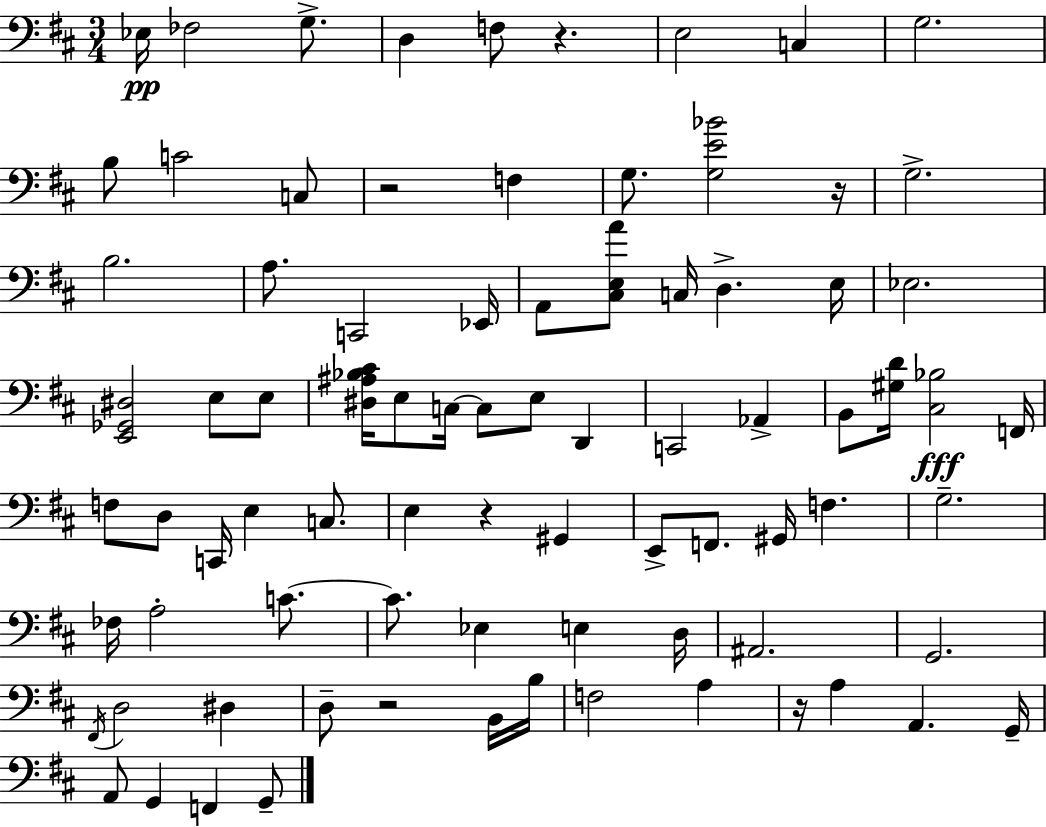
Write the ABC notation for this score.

X:1
T:
M:3/4
L:1/8
K:D clef=bass
!pp!_E,/2 _F,4 !accent!G,3/2 | D,2 =F, z3 | E,4 =C,2 | G,6 |
B, =C4 =C, | z4 =F,2 | G,3/2 [G,E_B]4 z/2 | !accent!G,6 |
B,6 | A,3/2 =C,,4 _E,,/2 | A,, [C,E,A] =C,/2 !accent!D,3 E,/2 | _E,6 |
[E,,_G,,^D,]4 E, E, | [^D,^A,_B,C]/2 E, =C,/2- =C, E, =D,,2 | =C,,4 !accent!_A,,2 | B,, [^G,D]/2 !fff![C,_B,]4 =F,,/2 |
=F, D, =C,,/2 E,2 =C,3/2 | E,2 z2 ^G,,2 | !accent!E,, =F,,3/2 ^G,,/2 =F,3 | !tenuto!G,6 |
_F,/2 .A,4 =C3/2- | =C3/2 _E,2 =E,2 D,/2 | ^A,,6 | G,,6 |
{/F,,/2} D,4 ^D,2 | !tenuto!D, z4 B,,/2 B,/2 | =F,4 A,2 | z/2 A,2 A,,3 !tenuto!G,,/2 |
A,, G,,2 =F,,2 !tenuto!G,, |]